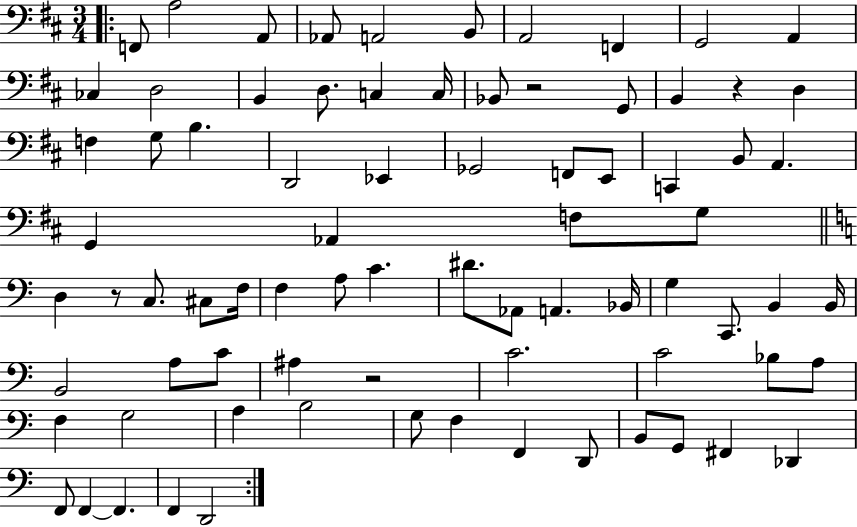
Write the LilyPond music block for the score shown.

{
  \clef bass
  \numericTimeSignature
  \time 3/4
  \key d \major
  \repeat volta 2 { \bar ".|:" f,8 a2 a,8 | aes,8 a,2 b,8 | a,2 f,4 | g,2 a,4 | \break ces4 d2 | b,4 d8. c4 c16 | bes,8 r2 g,8 | b,4 r4 d4 | \break f4 g8 b4. | d,2 ees,4 | ges,2 f,8 e,8 | c,4 b,8 a,4. | \break g,4 aes,4 f8 g8 | \bar "||" \break \key c \major d4 r8 c8. cis8 f16 | f4 a8 c'4. | dis'8. aes,8 a,4. bes,16 | g4 c,8. b,4 b,16 | \break b,2 a8 c'8 | ais4 r2 | c'2. | c'2 bes8 a8 | \break f4 g2 | a4 b2 | g8 f4 f,4 d,8 | b,8 g,8 fis,4 des,4 | \break f,8 f,4~ f,4. | f,4 d,2 | }
}